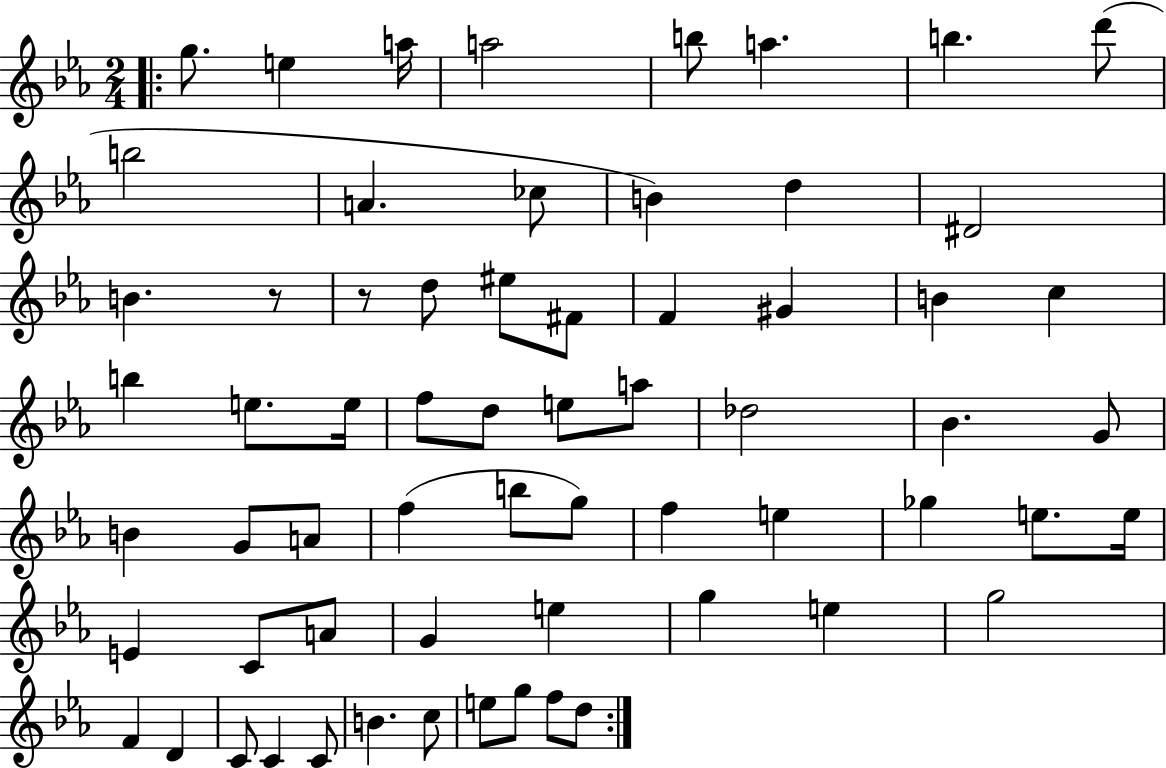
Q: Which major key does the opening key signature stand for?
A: Eb major